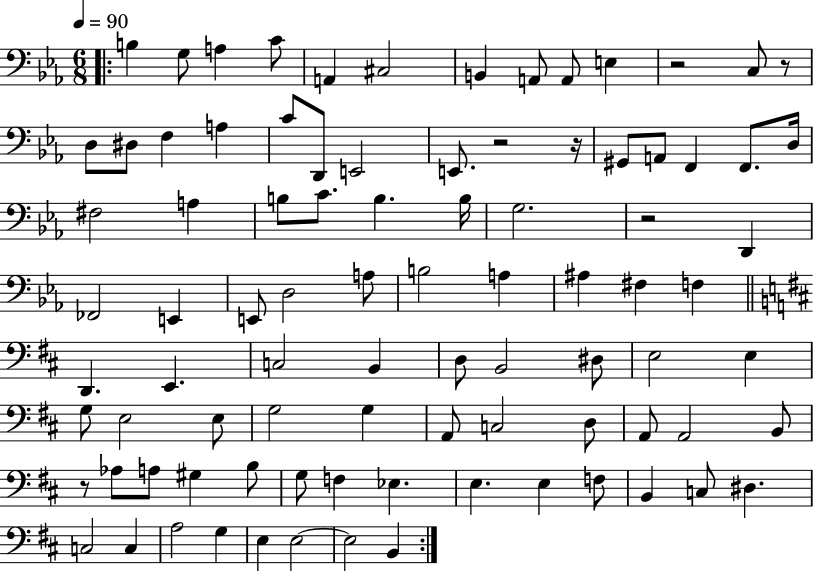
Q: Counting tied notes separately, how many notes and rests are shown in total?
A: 89